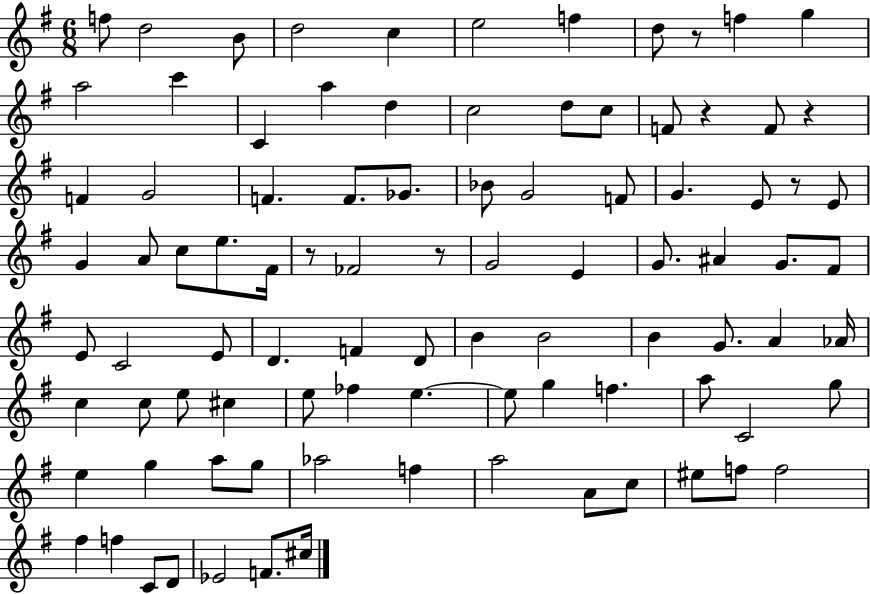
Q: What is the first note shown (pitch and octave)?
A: F5